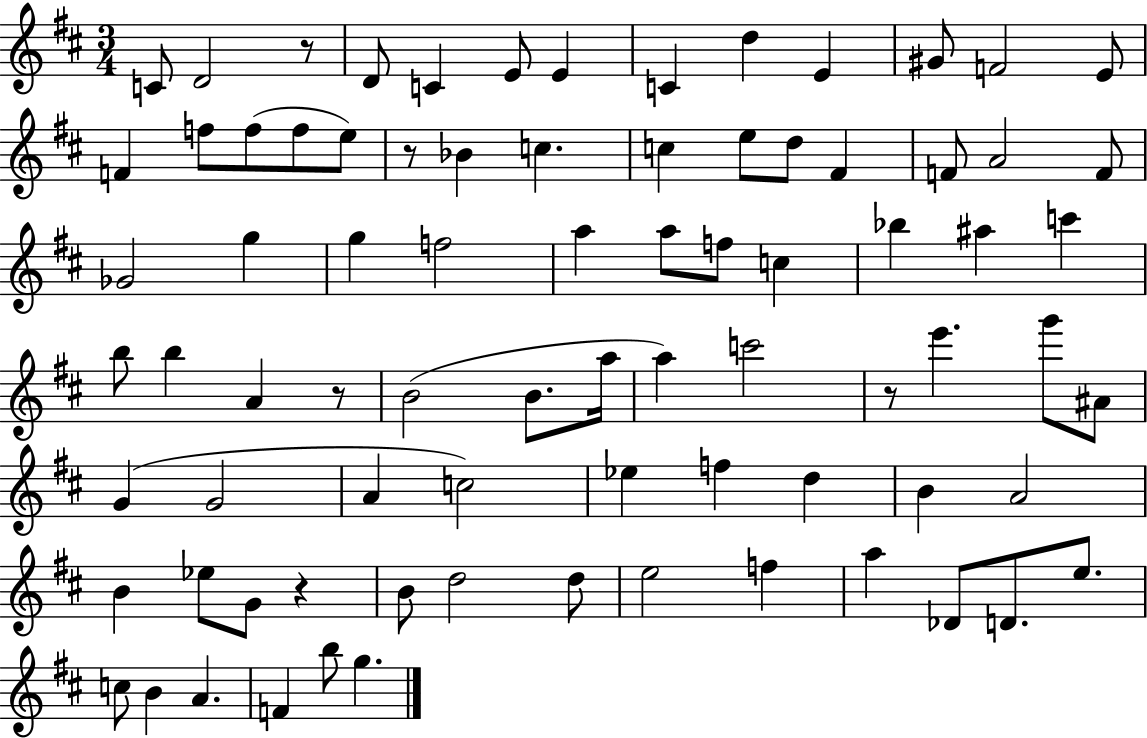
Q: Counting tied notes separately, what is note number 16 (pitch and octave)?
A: F5